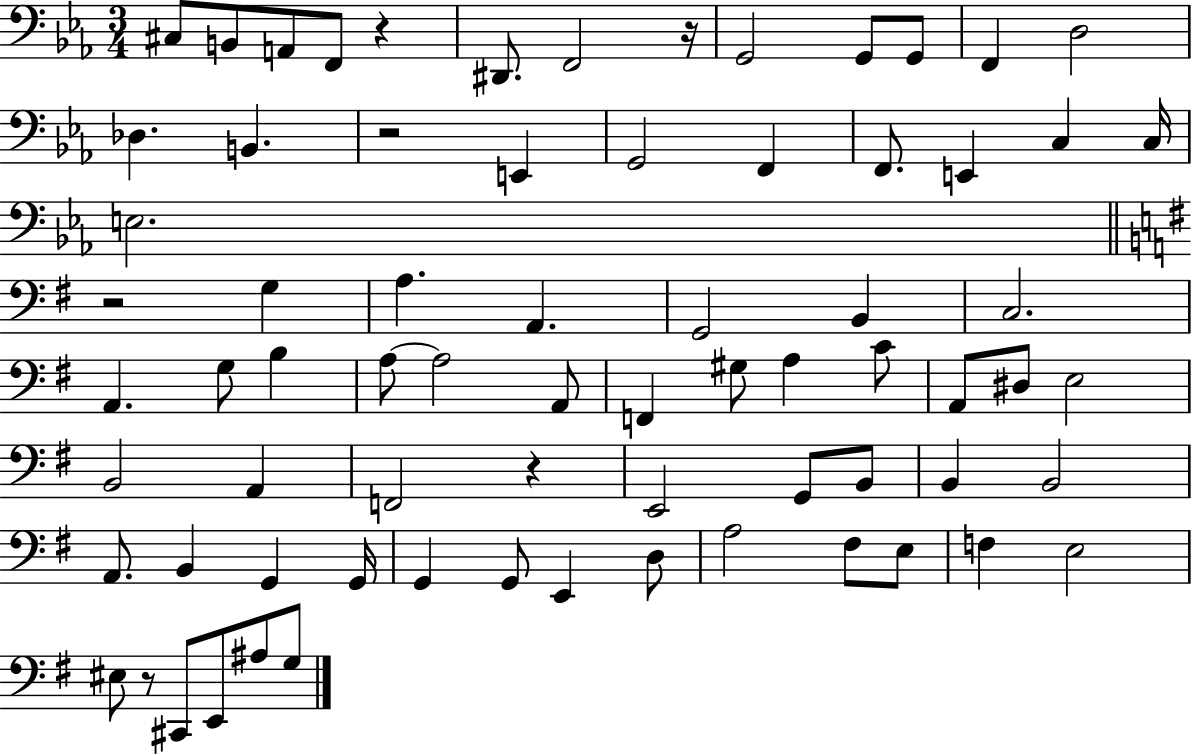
C#3/e B2/e A2/e F2/e R/q D#2/e. F2/h R/s G2/h G2/e G2/e F2/q D3/h Db3/q. B2/q. R/h E2/q G2/h F2/q F2/e. E2/q C3/q C3/s E3/h. R/h G3/q A3/q. A2/q. G2/h B2/q C3/h. A2/q. G3/e B3/q A3/e A3/h A2/e F2/q G#3/e A3/q C4/e A2/e D#3/e E3/h B2/h A2/q F2/h R/q E2/h G2/e B2/e B2/q B2/h A2/e. B2/q G2/q G2/s G2/q G2/e E2/q D3/e A3/h F#3/e E3/e F3/q E3/h E#3/e R/e C#2/e E2/e A#3/e G3/e